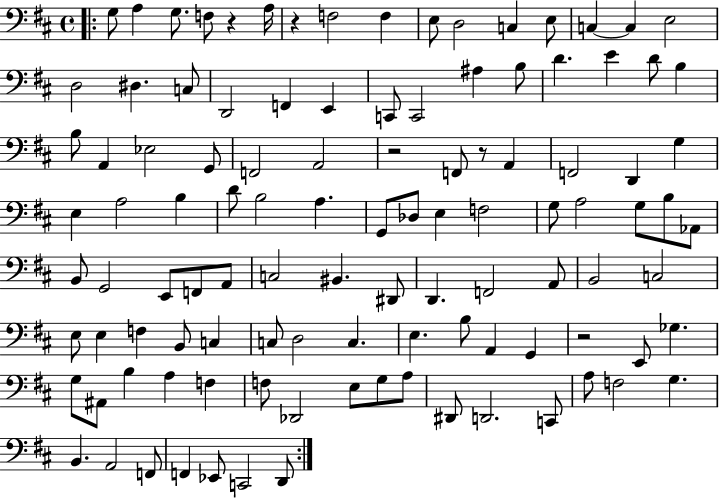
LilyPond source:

{
  \clef bass
  \time 4/4
  \defaultTimeSignature
  \key d \major
  \repeat volta 2 { \bar ".|:" g8 a4 g8. f8 r4 a16 | r4 f2 f4 | e8 d2 c4 e8 | c4~ c4 e2 | \break d2 dis4. c8 | d,2 f,4 e,4 | c,8 c,2 ais4 b8 | d'4. e'4 d'8 b4 | \break b8 a,4 ees2 g,8 | f,2 a,2 | r2 f,8 r8 a,4 | f,2 d,4 g4 | \break e4 a2 b4 | d'8 b2 a4. | g,8 des8 e4 f2 | g8 a2 g8 b8 aes,8 | \break b,8 g,2 e,8 f,8 a,8 | c2 bis,4. dis,8 | d,4. f,2 a,8 | b,2 c2 | \break e8 e4 f4 b,8 c4 | c8 d2 c4. | e4. b8 a,4 g,4 | r2 e,8 ges4. | \break g8 ais,8 b4 a4 f4 | f8 des,2 e8 g8 a8 | dis,8 d,2. c,8 | a8 f2 g4. | \break b,4. a,2 f,8 | f,4 ees,8 c,2 d,8 | }
}